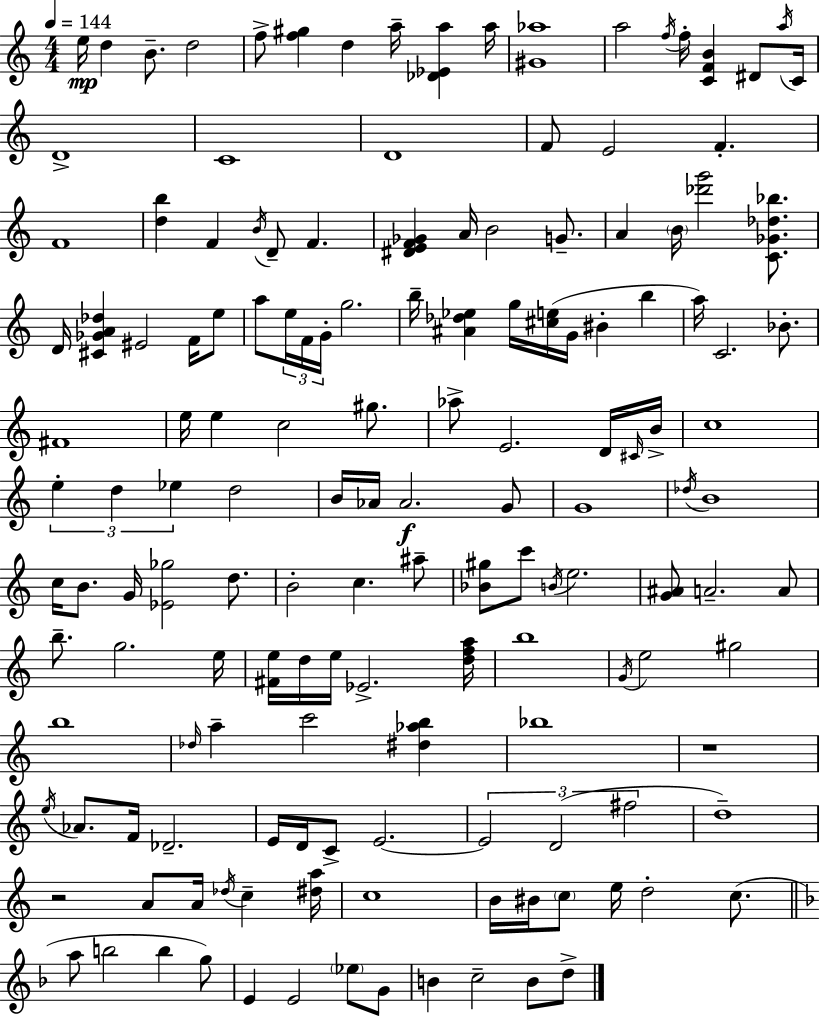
E5/s D5/q B4/e. D5/h F5/e [F5,G#5]/q D5/q A5/s [Db4,Eb4,A5]/q A5/s [G#4,Ab5]/w A5/h {F5/s} F5/s [C4,F4,B4]/q D#4/e {A5/s} C4/s D4/w C4/w D4/w F4/e E4/h F4/q. F4/w [D5,B5]/q F4/q {B4/s} D4/e F4/q. [D#4,E4,F4,Gb4]/q A4/s B4/h G4/e. A4/q B4/s [Db6,G6]/h [C4,Gb4,Db5,Bb5]/e. D4/s [C#4,Gb4,A4,Db5]/q E#4/h F4/s E5/e A5/e 3(E5/s F4/s G4/s) G5/h. B5/s [A#4,Db5,Eb5]/q G5/s [C#5,E5]/s G4/s B#4/q B5/q A5/s C4/h. Bb4/e. F#4/w E5/s E5/q C5/h G#5/e. Ab5/e E4/h. D4/s {C#4/s} B4/s C5/w 3(E5/q D5/q Eb5/q) D5/h B4/s Ab4/s Ab4/h. G4/e G4/w {Db5/s} B4/w C5/s B4/e. G4/s [Eb4,Gb5]/h D5/e. B4/h C5/q. A#5/e [Bb4,G#5]/e C6/e {B4/s} E5/h. [G4,A#4]/e A4/h. A4/e B5/e. G5/h. E5/s [F#4,E5]/s D5/s E5/s Eb4/h. [D5,F5,A5]/s B5/w {G4/s} E5/h G#5/h B5/w {Db5/s} A5/q C6/h [D#5,Ab5,B5]/q Bb5/w R/w {E5/s} Ab4/e. F4/s Db4/h. E4/s D4/s C4/e E4/h. 3(E4/h D4/h F#5/h) D5/w R/h A4/e A4/s {Db5/s} C5/q [D#5,A5]/s C5/w B4/s B#4/s C5/e E5/s D5/h C5/e. A5/e B5/h B5/q G5/e E4/q E4/h Eb5/e G4/e B4/q C5/h B4/e D5/e